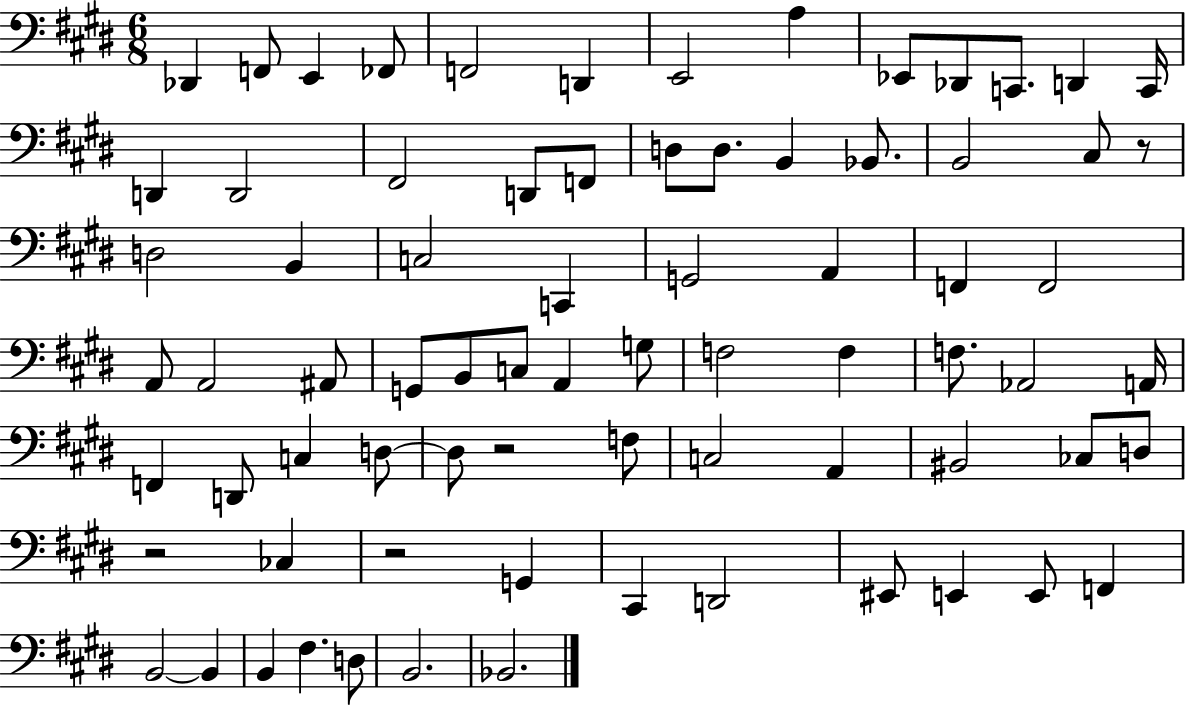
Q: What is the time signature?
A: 6/8